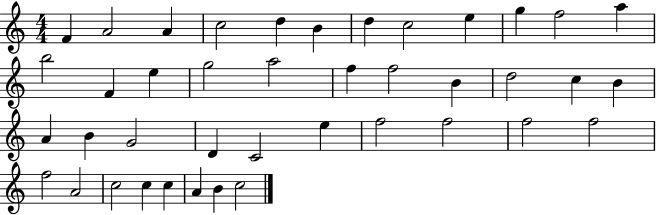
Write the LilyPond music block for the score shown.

{
  \clef treble
  \numericTimeSignature
  \time 4/4
  \key c \major
  f'4 a'2 a'4 | c''2 d''4 b'4 | d''4 c''2 e''4 | g''4 f''2 a''4 | \break b''2 f'4 e''4 | g''2 a''2 | f''4 f''2 b'4 | d''2 c''4 b'4 | \break a'4 b'4 g'2 | d'4 c'2 e''4 | f''2 f''2 | f''2 f''2 | \break f''2 a'2 | c''2 c''4 c''4 | a'4 b'4 c''2 | \bar "|."
}